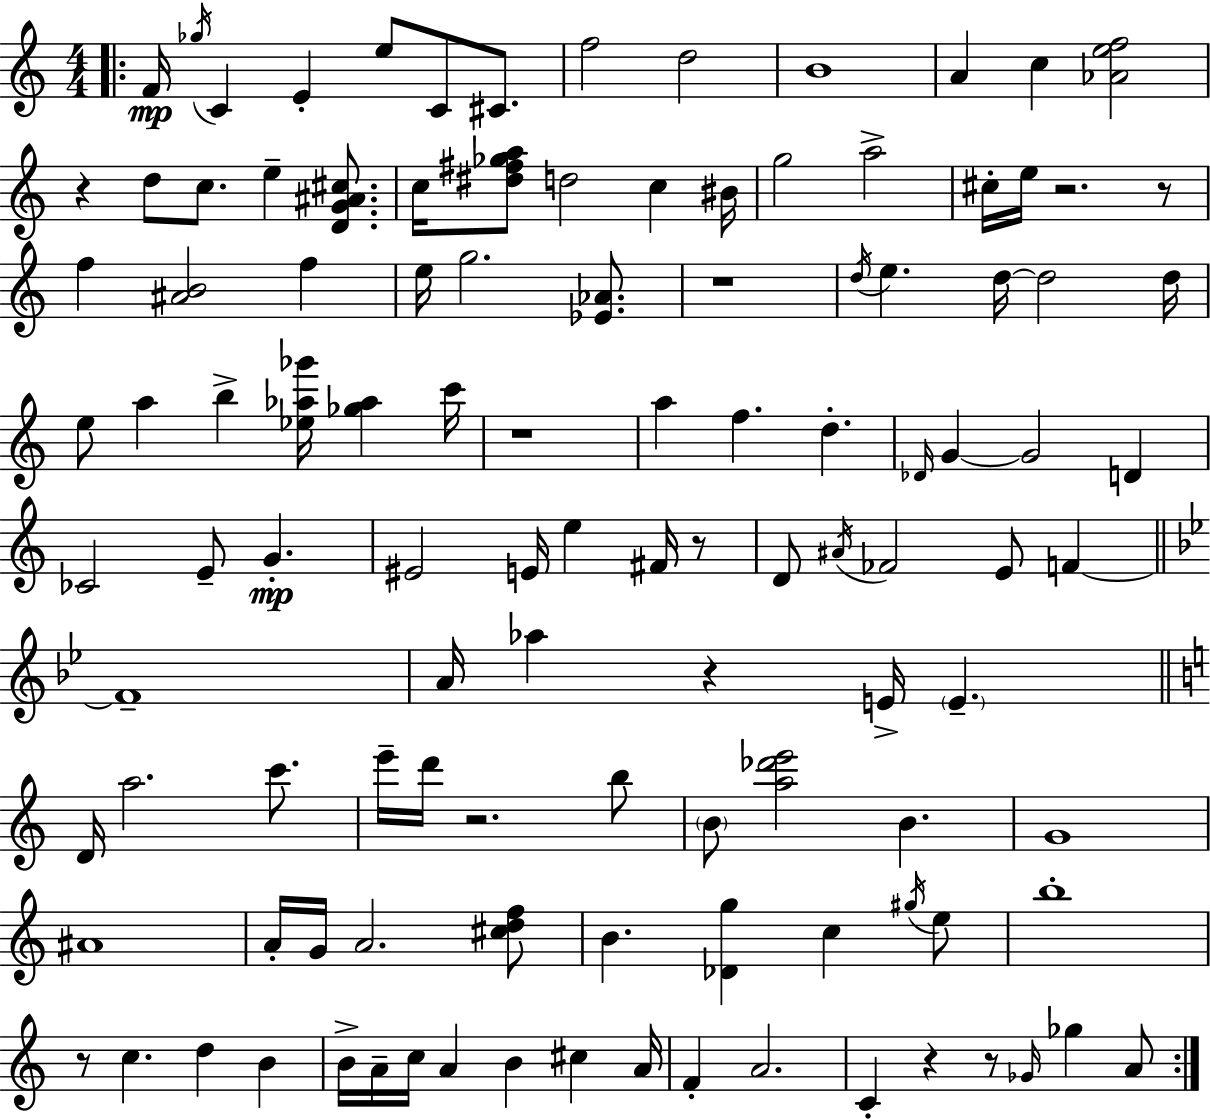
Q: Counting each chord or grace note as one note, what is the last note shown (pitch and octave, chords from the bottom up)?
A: A4